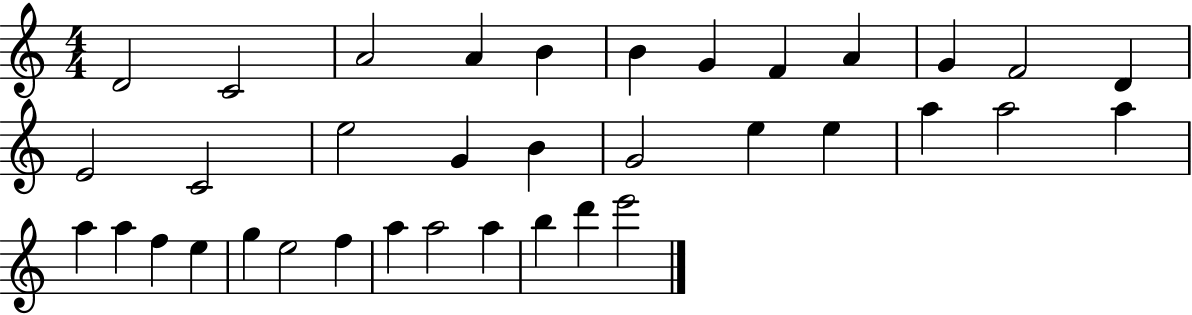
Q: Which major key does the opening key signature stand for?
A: C major